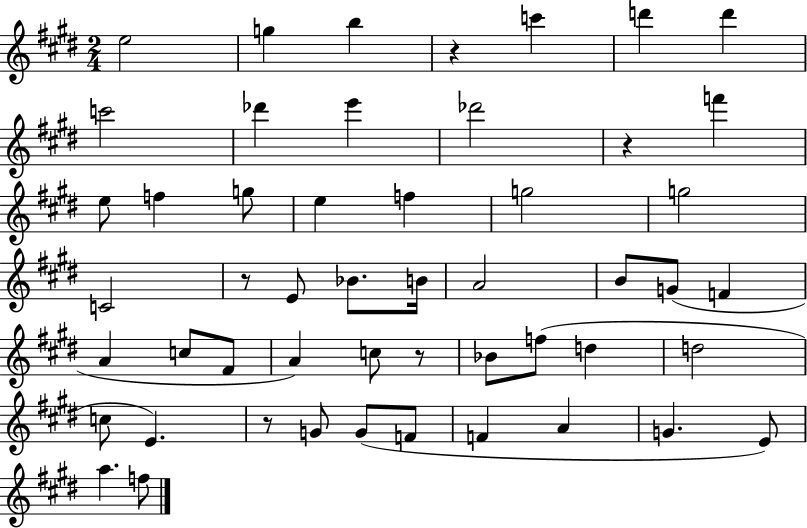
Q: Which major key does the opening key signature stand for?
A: E major